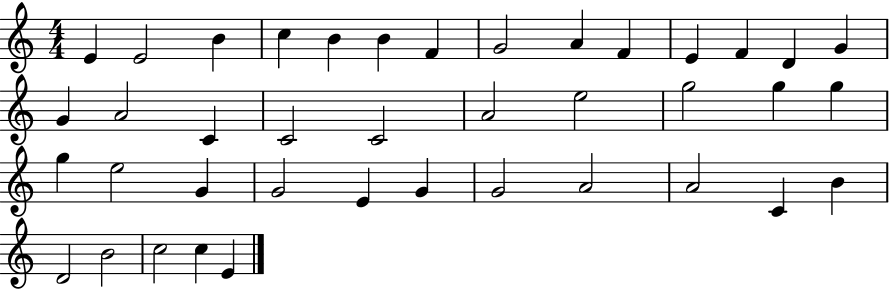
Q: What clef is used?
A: treble